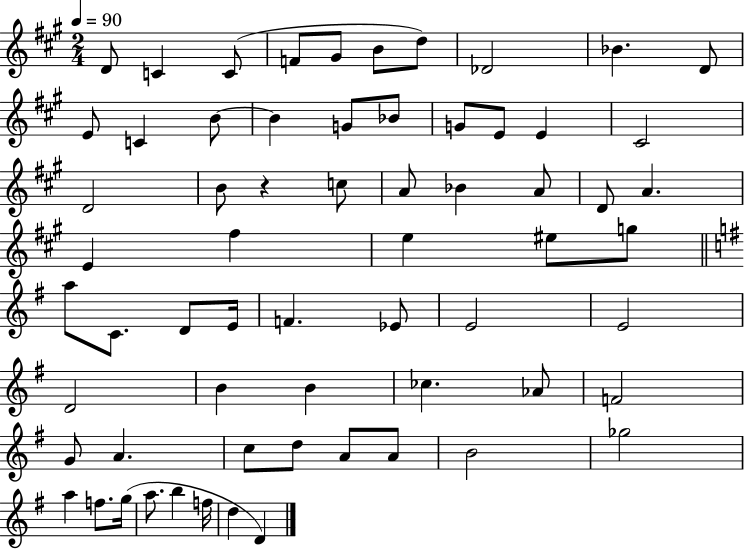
D4/e C4/q C4/e F4/e G#4/e B4/e D5/e Db4/h Bb4/q. D4/e E4/e C4/q B4/e B4/q G4/e Bb4/e G4/e E4/e E4/q C#4/h D4/h B4/e R/q C5/e A4/e Bb4/q A4/e D4/e A4/q. E4/q F#5/q E5/q E#5/e G5/e A5/e C4/e. D4/e E4/s F4/q. Eb4/e E4/h E4/h D4/h B4/q B4/q Cb5/q. Ab4/e F4/h G4/e A4/q. C5/e D5/e A4/e A4/e B4/h Gb5/h A5/q F5/e. G5/s A5/e. B5/q F5/s D5/q D4/q